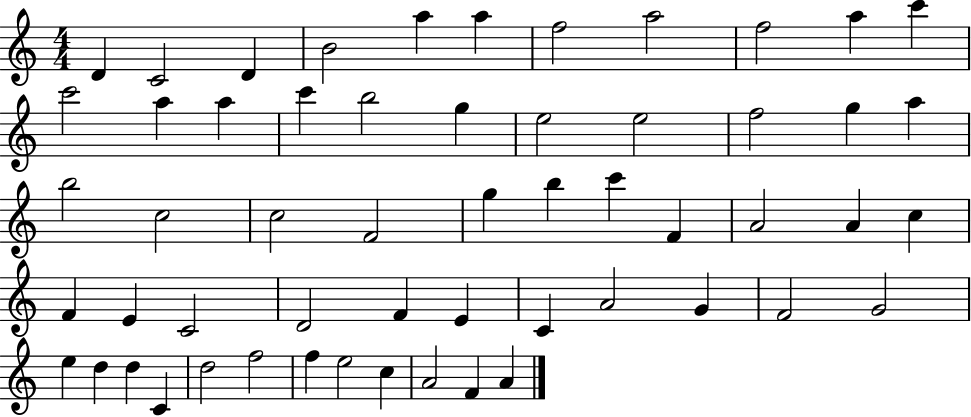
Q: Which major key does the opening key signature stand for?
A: C major